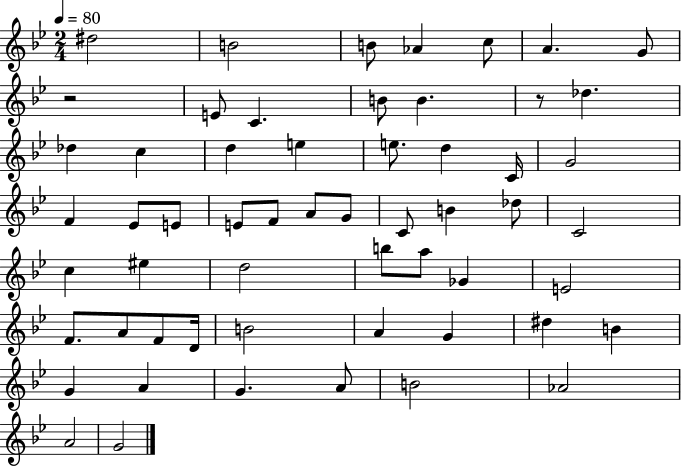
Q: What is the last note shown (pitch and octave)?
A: G4